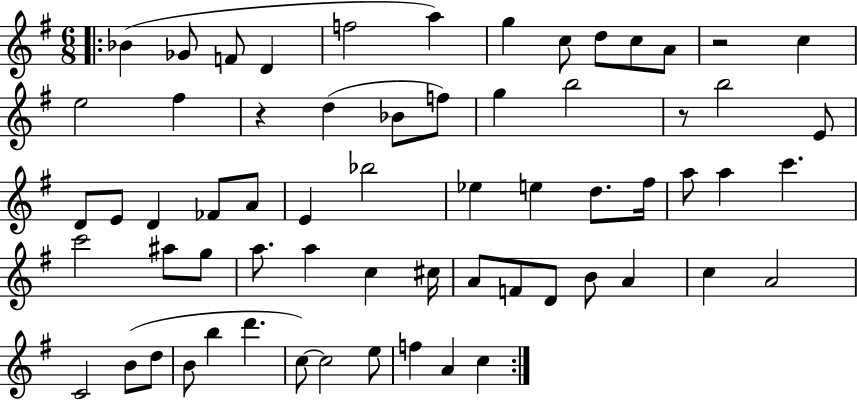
{
  \clef treble
  \numericTimeSignature
  \time 6/8
  \key g \major
  \repeat volta 2 { \bar ".|:" bes'4( ges'8 f'8 d'4 | f''2 a''4) | g''4 c''8 d''8 c''8 a'8 | r2 c''4 | \break e''2 fis''4 | r4 d''4( bes'8 f''8) | g''4 b''2 | r8 b''2 e'8 | \break d'8 e'8 d'4 fes'8 a'8 | e'4 bes''2 | ees''4 e''4 d''8. fis''16 | a''8 a''4 c'''4. | \break c'''2 ais''8 g''8 | a''8. a''4 c''4 cis''16 | a'8 f'8 d'8 b'8 a'4 | c''4 a'2 | \break c'2 b'8( d''8 | b'8 b''4 d'''4. | c''8~) c''2 e''8 | f''4 a'4 c''4 | \break }
}